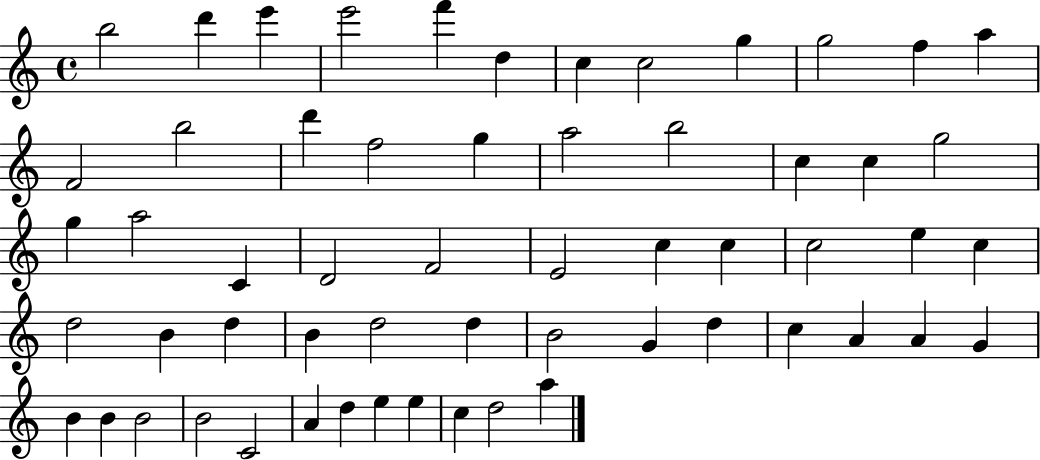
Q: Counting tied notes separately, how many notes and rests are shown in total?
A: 58